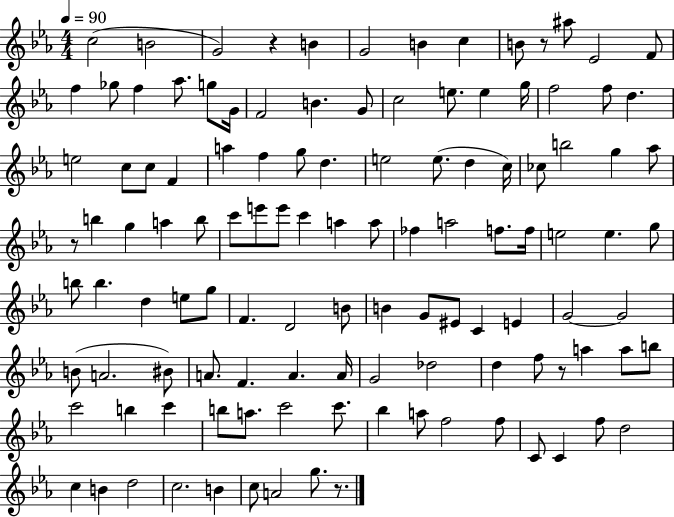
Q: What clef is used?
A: treble